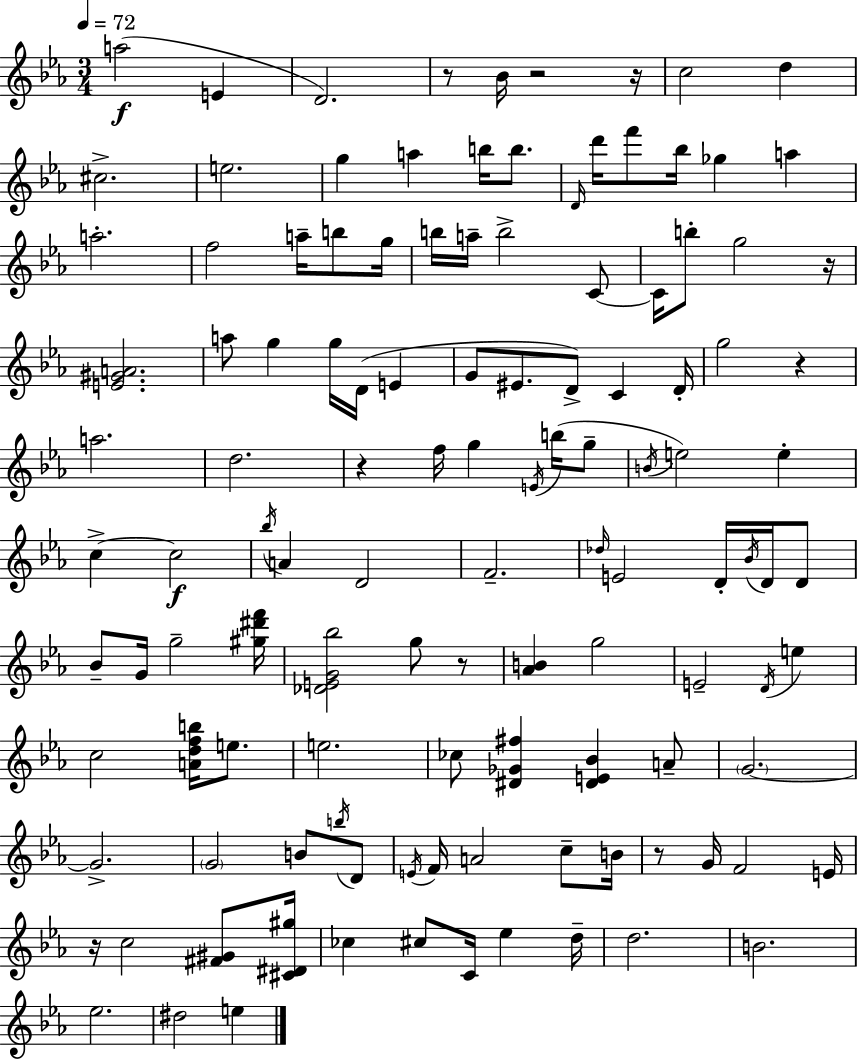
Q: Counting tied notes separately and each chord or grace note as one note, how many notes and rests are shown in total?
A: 119